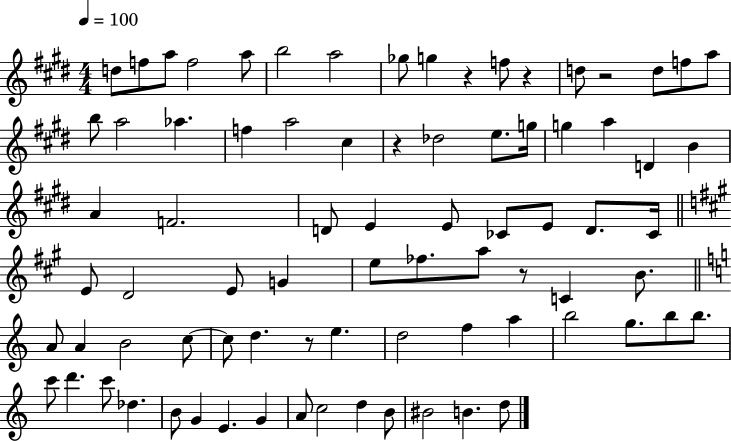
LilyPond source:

{
  \clef treble
  \numericTimeSignature
  \time 4/4
  \key e \major
  \tempo 4 = 100
  d''8 f''8 a''8 f''2 a''8 | b''2 a''2 | ges''8 g''4 r4 f''8 r4 | d''8 r2 d''8 f''8 a''8 | \break b''8 a''2 aes''4. | f''4 a''2 cis''4 | r4 des''2 e''8. g''16 | g''4 a''4 d'4 b'4 | \break a'4 f'2. | d'8 e'4 e'8 ces'8 e'8 d'8. ces'16 | \bar "||" \break \key a \major e'8 d'2 e'8 g'4 | e''8 fes''8. a''8 r8 c'4 b'8. | \bar "||" \break \key a \minor a'8 a'4 b'2 c''8~ | c''8 d''4. r8 e''4. | d''2 f''4 a''4 | b''2 g''8. b''8 b''8. | \break c'''8 d'''4. c'''8 des''4. | b'8 g'4 e'4. g'4 | a'8 c''2 d''4 b'8 | bis'2 b'4. d''8 | \break \bar "|."
}